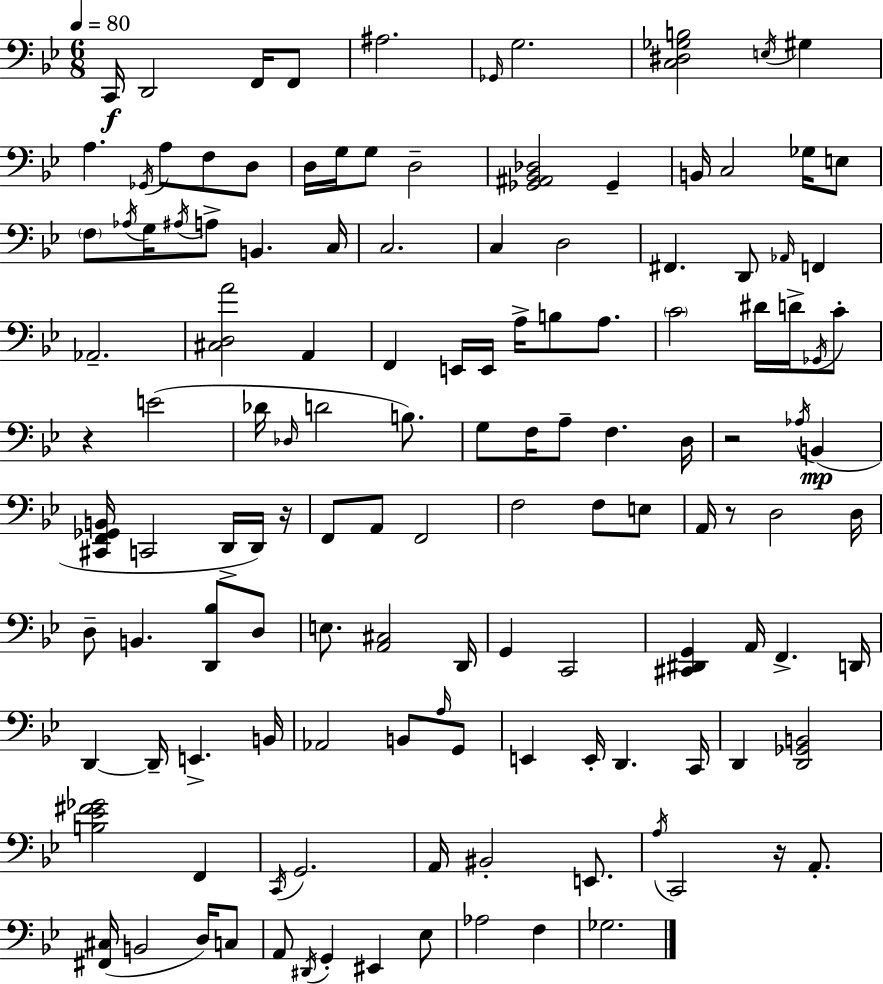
X:1
T:
M:6/8
L:1/8
Q:1/4=80
K:Gm clef=bass
!f!C,,/2 D,,4 F,,/2 F,, | ^A,6 | {_G,,/2} =G,6 | [C,^D,_G,=B,]4 {/=E,/2} ^G,2 |
A,3 {/_G,,/2} A, F, D, | D,/2 G,/2 G, !tenuto!D,4 | [_G,,^A,,B,,_D,]4 !tenuto!_G,,2 | =B,,/2 C,4 _G,/2 =E, |
F, {/_A,/2} G,/2 {/^A,/2} !accent!=A, =B,,3 C,/2 | C,6 | C,2 D,4 | ^F,,3 D,, {_A,,/2} =F,,2 |
!tenuto!_A,,6 | [^C,D,A]4 A,,2 | F,,2 =E,,/2 =E,,/2 !accent!A,/2 =B, A,3/2 | C4 ^D/2 !accent!=D/2 {/_G,,/2} .C |
z2 (=E4 | _D/2 {_D,/2} =D4 =B,3/2) | G, F,/2 !tenuto!A, F,3 D,/2 | z4 {/_A,/2} (!mp!=B,,2 |
[^C,,F,,_G,,=B,,]/2 =C,,4 !accent!D,,/2 D,,/2) z/2 | F,, A,, F,,4 | F,4 F, =E, | A,,/2 z D,4 D,/2 |
!tenuto!D, =B,,3 [D,,_B,] D, | =E,3/2 [A,,^C,]4 D,,/2 | G,,2 C,,4 | [^C,,^D,,G,,]2 A,,/2 !accent!F,,3 =D,,/2 |
D,,2- !tenuto!D,,/2 !accent!=E,,3 =B,,/2 | _A,,4 =B,, {=A,/2} G,, | =E,,2 .=E,,/2 D,,3 C,,/2 | D,,2 [D,,_G,,=B,,]4 |
[=B,E^F_G]4 =F,,2 | {/C,,/2} G,,6 | A,,/2 .^B,,4 =E,,3/2 | {/A,/2} C,,4 z/2 .A,,3/2 |
([^F,,^C,]/2 =B,,4 D,/2) =C, | A,, {/^D,,/2} .G,,2 ^E,,2 _E, | _A,4 F,2 | _G,6 |]